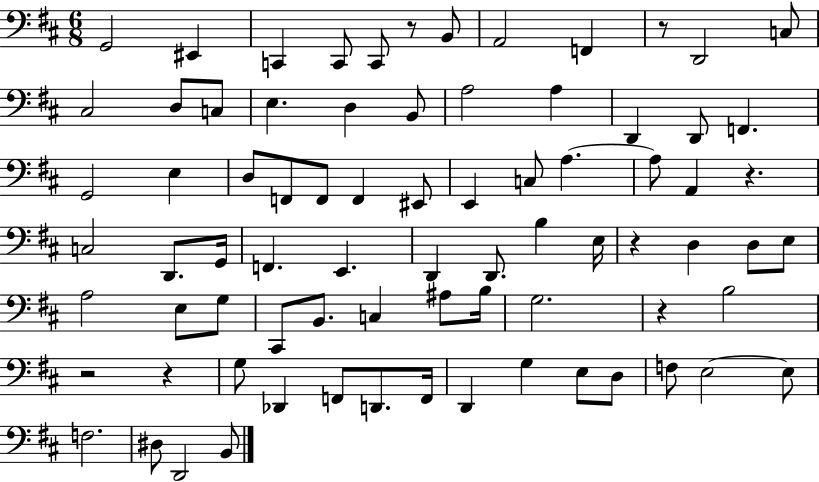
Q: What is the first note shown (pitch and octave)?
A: G2